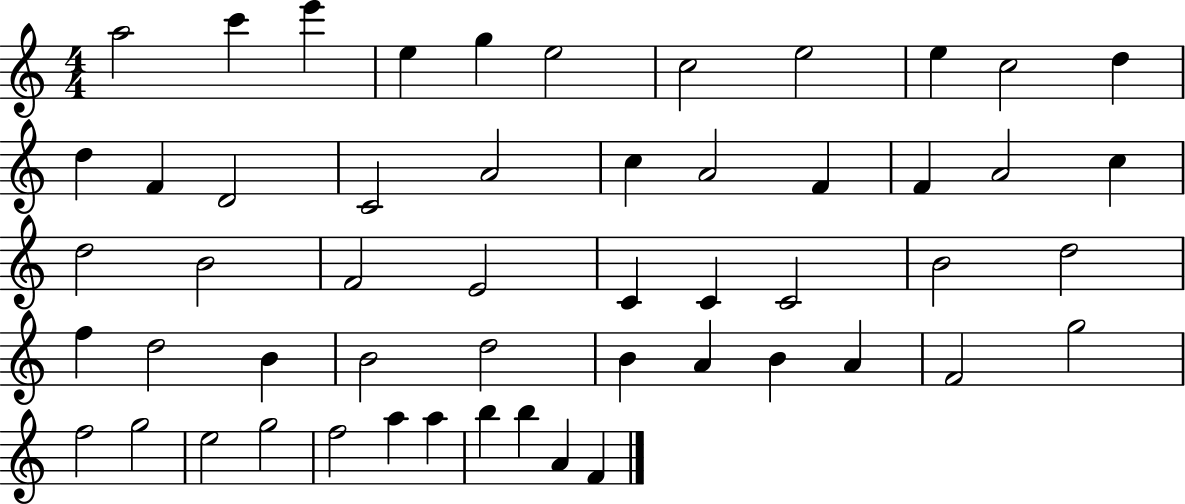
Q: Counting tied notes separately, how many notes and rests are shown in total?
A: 53